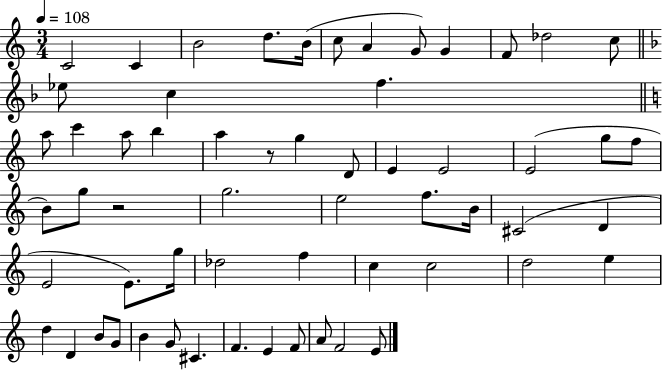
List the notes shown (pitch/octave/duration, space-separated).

C4/h C4/q B4/h D5/e. B4/s C5/e A4/q G4/e G4/q F4/e Db5/h C5/e Eb5/e C5/q F5/q. A5/e C6/q A5/e B5/q A5/q R/e G5/q D4/e E4/q E4/h E4/h G5/e F5/e B4/e G5/e R/h G5/h. E5/h F5/e. B4/s C#4/h D4/q E4/h E4/e. G5/s Db5/h F5/q C5/q C5/h D5/h E5/q D5/q D4/q B4/e G4/e B4/q G4/e C#4/q. F4/q. E4/q F4/e A4/e F4/h E4/e